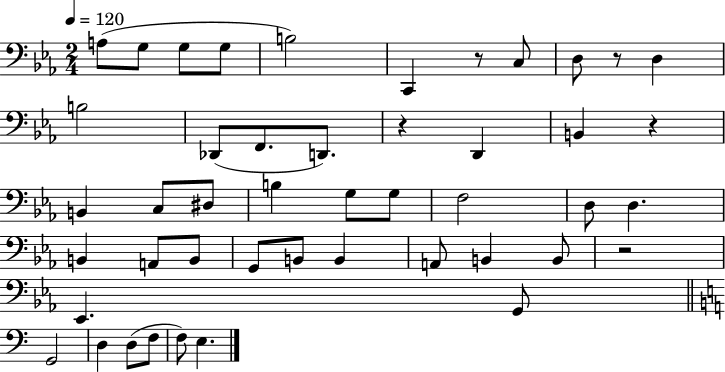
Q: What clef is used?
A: bass